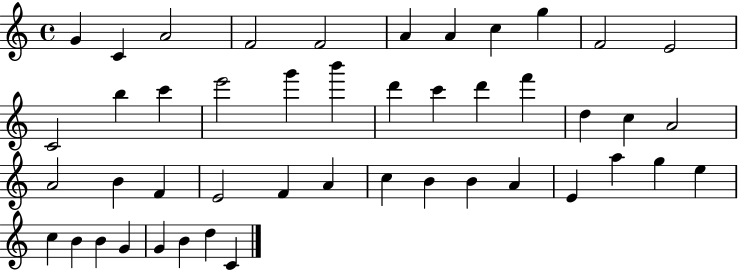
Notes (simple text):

G4/q C4/q A4/h F4/h F4/h A4/q A4/q C5/q G5/q F4/h E4/h C4/h B5/q C6/q E6/h G6/q B6/q D6/q C6/q D6/q F6/q D5/q C5/q A4/h A4/h B4/q F4/q E4/h F4/q A4/q C5/q B4/q B4/q A4/q E4/q A5/q G5/q E5/q C5/q B4/q B4/q G4/q G4/q B4/q D5/q C4/q